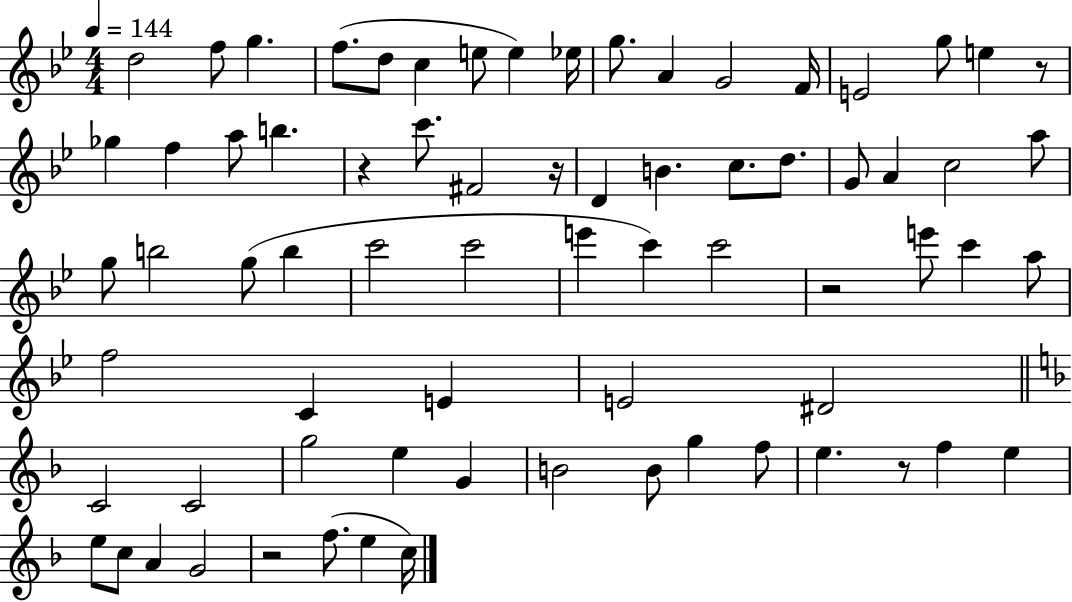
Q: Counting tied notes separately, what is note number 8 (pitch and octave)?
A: E5